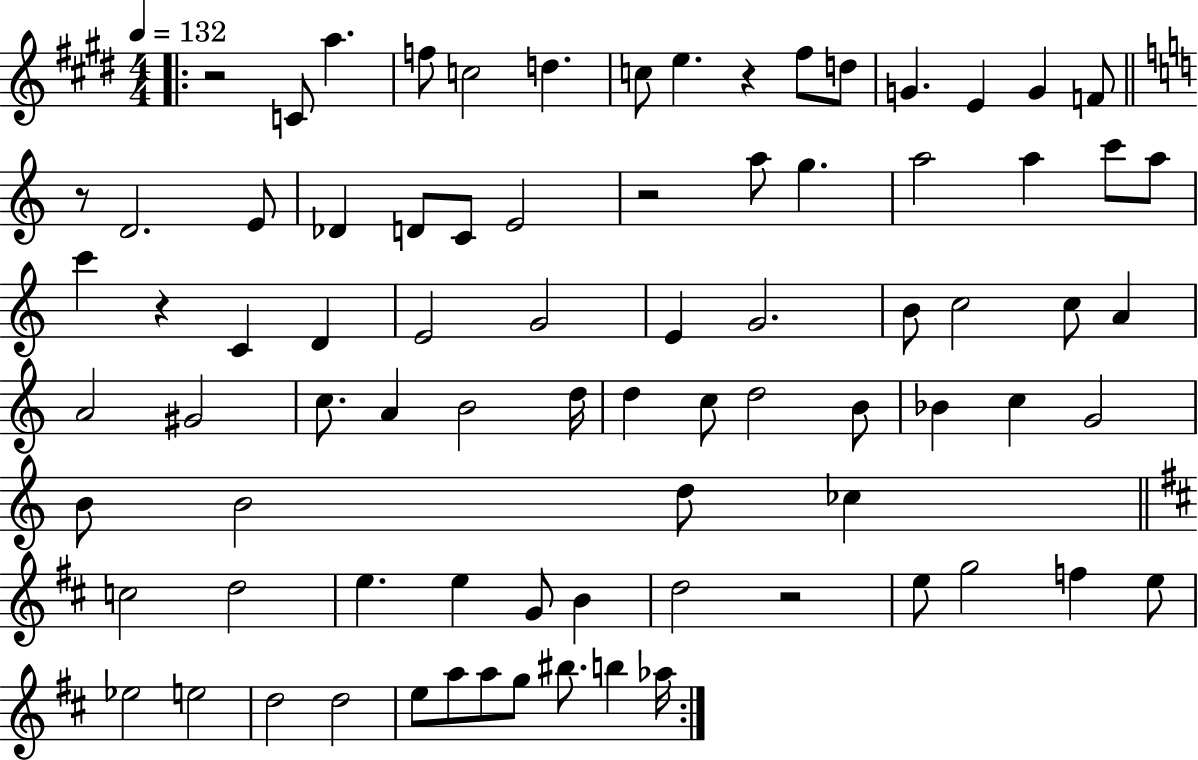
{
  \clef treble
  \numericTimeSignature
  \time 4/4
  \key e \major
  \tempo 4 = 132
  \repeat volta 2 { \bar ".|:" r2 c'8 a''4. | f''8 c''2 d''4. | c''8 e''4. r4 fis''8 d''8 | g'4. e'4 g'4 f'8 | \break \bar "||" \break \key c \major r8 d'2. e'8 | des'4 d'8 c'8 e'2 | r2 a''8 g''4. | a''2 a''4 c'''8 a''8 | \break c'''4 r4 c'4 d'4 | e'2 g'2 | e'4 g'2. | b'8 c''2 c''8 a'4 | \break a'2 gis'2 | c''8. a'4 b'2 d''16 | d''4 c''8 d''2 b'8 | bes'4 c''4 g'2 | \break b'8 b'2 d''8 ces''4 | \bar "||" \break \key d \major c''2 d''2 | e''4. e''4 g'8 b'4 | d''2 r2 | e''8 g''2 f''4 e''8 | \break ees''2 e''2 | d''2 d''2 | e''8 a''8 a''8 g''8 bis''8. b''4 aes''16 | }
}